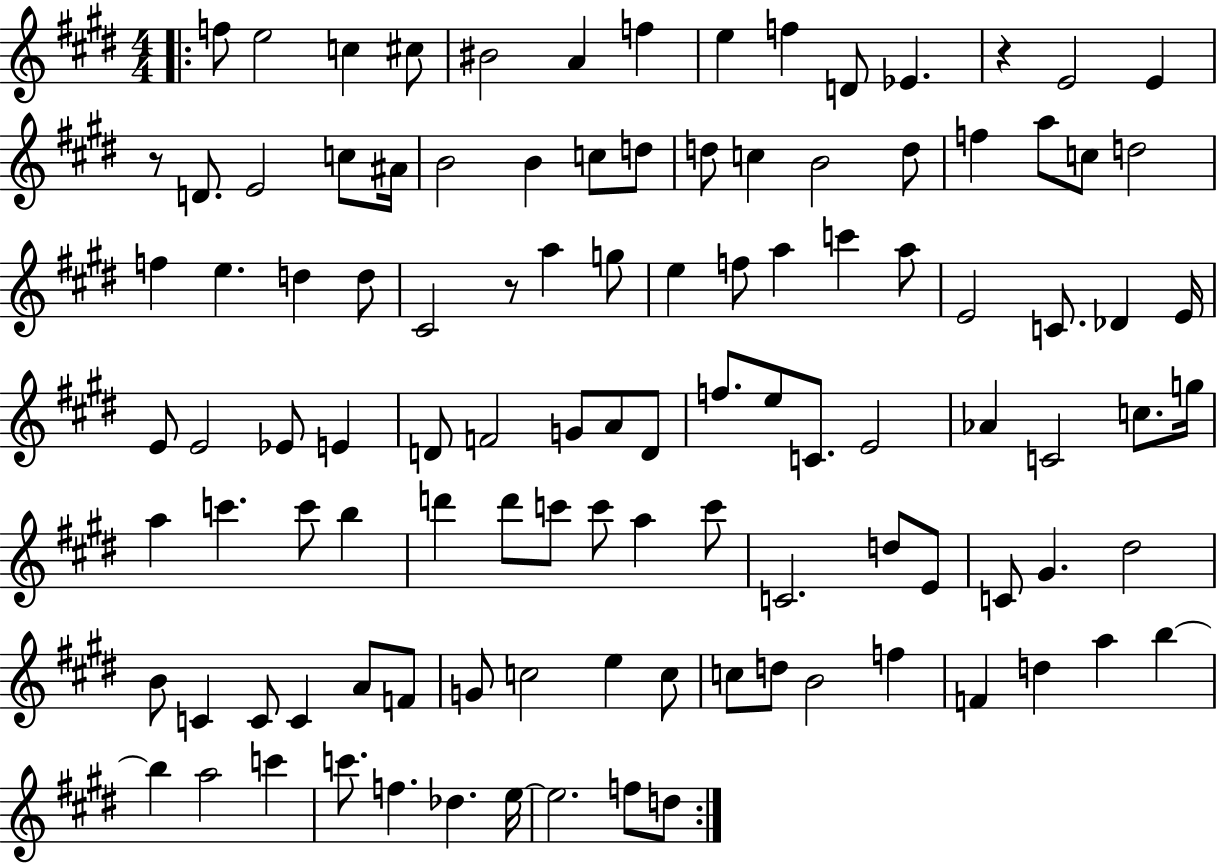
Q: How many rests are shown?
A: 3